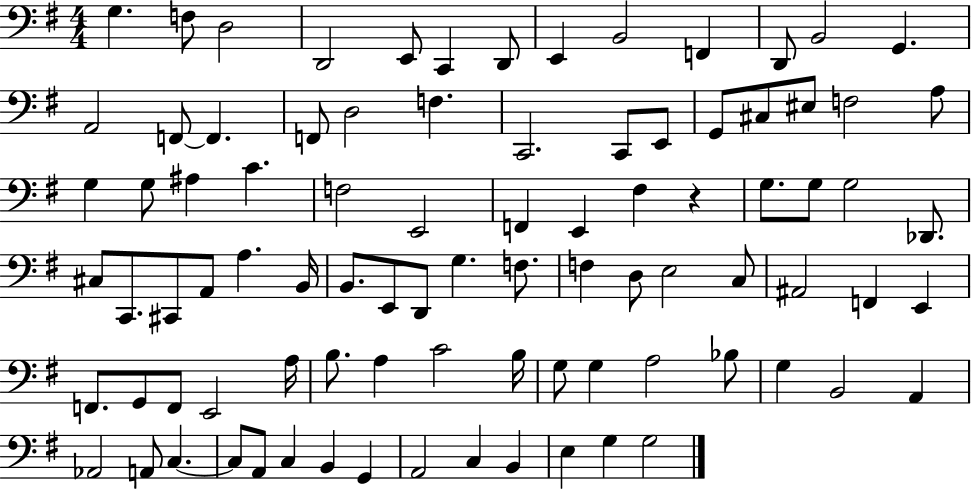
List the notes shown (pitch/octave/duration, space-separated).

G3/q. F3/e D3/h D2/h E2/e C2/q D2/e E2/q B2/h F2/q D2/e B2/h G2/q. A2/h F2/e F2/q. F2/e D3/h F3/q. C2/h. C2/e E2/e G2/e C#3/e E#3/e F3/h A3/e G3/q G3/e A#3/q C4/q. F3/h E2/h F2/q E2/q F#3/q R/q G3/e. G3/e G3/h Db2/e. C#3/e C2/e. C#2/e A2/e A3/q. B2/s B2/e. E2/e D2/e G3/q. F3/e. F3/q D3/e E3/h C3/e A#2/h F2/q E2/q F2/e. G2/e F2/e E2/h A3/s B3/e. A3/q C4/h B3/s G3/e G3/q A3/h Bb3/e G3/q B2/h A2/q Ab2/h A2/e C3/q. C3/e A2/e C3/q B2/q G2/q A2/h C3/q B2/q E3/q G3/q G3/h